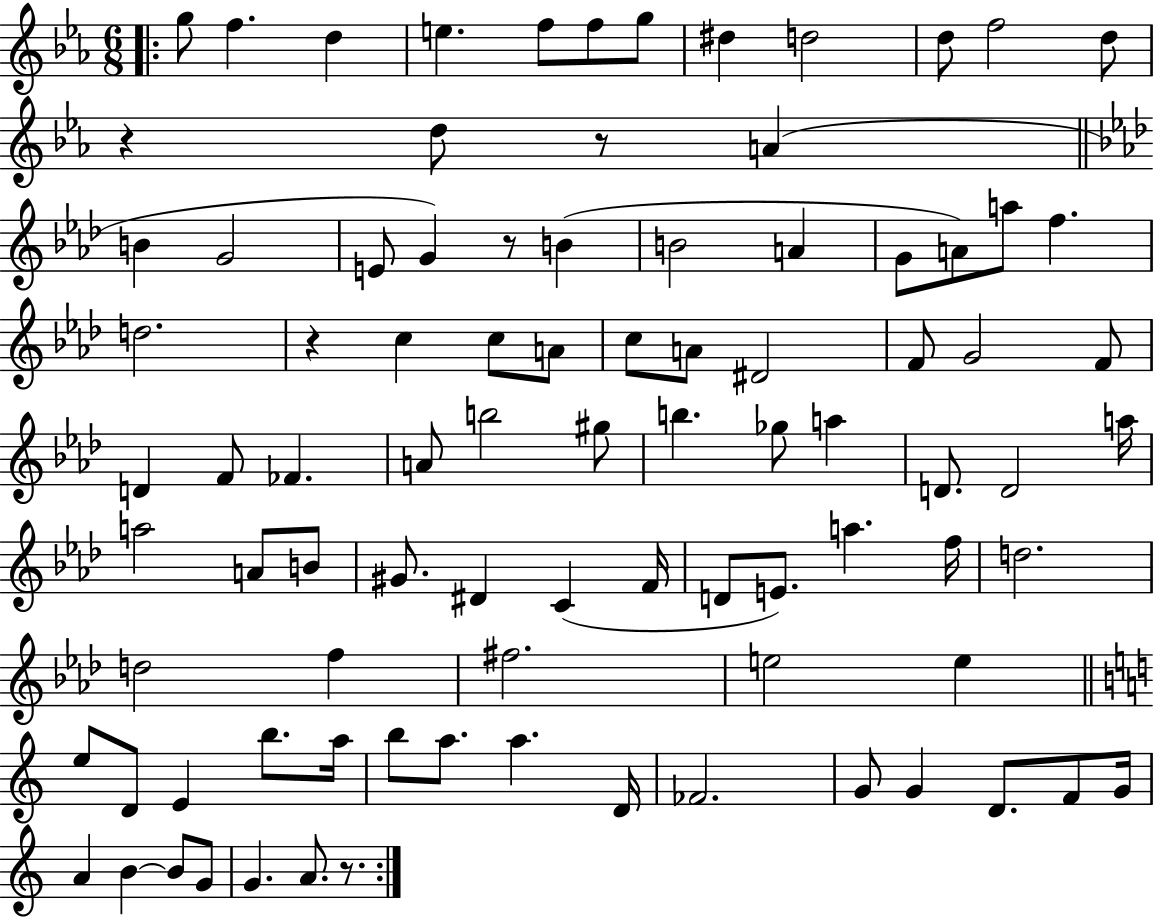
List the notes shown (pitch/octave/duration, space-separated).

G5/e F5/q. D5/q E5/q. F5/e F5/e G5/e D#5/q D5/h D5/e F5/h D5/e R/q D5/e R/e A4/q B4/q G4/h E4/e G4/q R/e B4/q B4/h A4/q G4/e A4/e A5/e F5/q. D5/h. R/q C5/q C5/e A4/e C5/e A4/e D#4/h F4/e G4/h F4/e D4/q F4/e Fb4/q. A4/e B5/h G#5/e B5/q. Gb5/e A5/q D4/e. D4/h A5/s A5/h A4/e B4/e G#4/e. D#4/q C4/q F4/s D4/e E4/e. A5/q. F5/s D5/h. D5/h F5/q F#5/h. E5/h E5/q E5/e D4/e E4/q B5/e. A5/s B5/e A5/e. A5/q. D4/s Fb4/h. G4/e G4/q D4/e. F4/e G4/s A4/q B4/q B4/e G4/e G4/q. A4/e. R/e.